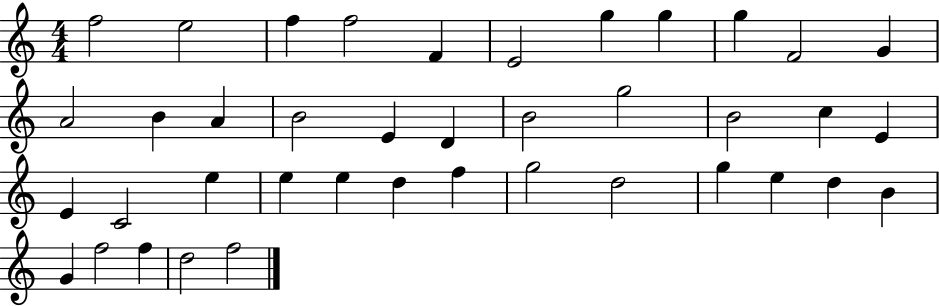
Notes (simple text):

F5/h E5/h F5/q F5/h F4/q E4/h G5/q G5/q G5/q F4/h G4/q A4/h B4/q A4/q B4/h E4/q D4/q B4/h G5/h B4/h C5/q E4/q E4/q C4/h E5/q E5/q E5/q D5/q F5/q G5/h D5/h G5/q E5/q D5/q B4/q G4/q F5/h F5/q D5/h F5/h